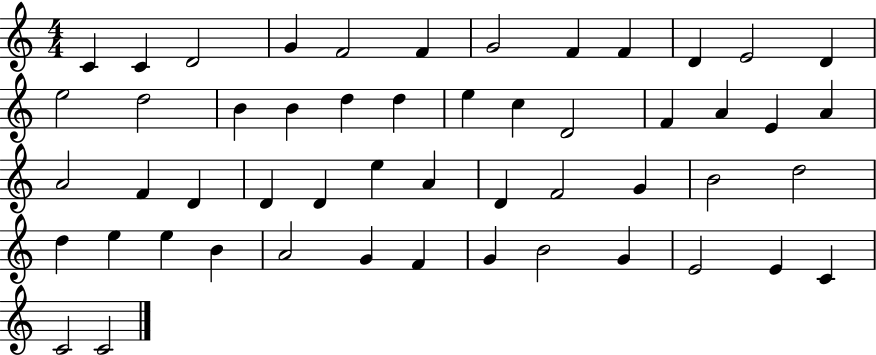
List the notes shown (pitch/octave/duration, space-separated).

C4/q C4/q D4/h G4/q F4/h F4/q G4/h F4/q F4/q D4/q E4/h D4/q E5/h D5/h B4/q B4/q D5/q D5/q E5/q C5/q D4/h F4/q A4/q E4/q A4/q A4/h F4/q D4/q D4/q D4/q E5/q A4/q D4/q F4/h G4/q B4/h D5/h D5/q E5/q E5/q B4/q A4/h G4/q F4/q G4/q B4/h G4/q E4/h E4/q C4/q C4/h C4/h